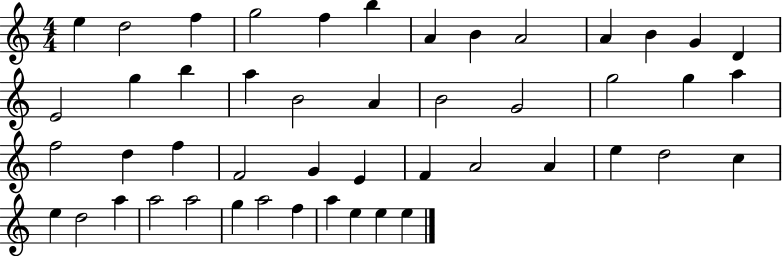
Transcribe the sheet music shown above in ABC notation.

X:1
T:
M:4/4
L:1/8
K:C
e2 d4 f2 | g4 f2 b2 | A2 B2 A4 | A2 B2 G2 D2 |
E4 g2 b2 | a2 B4 A2 | B4 G4 | g4 g2 a2 |
f4 d2 f2 | F4 G2 E2 | F2 A4 A2 | e2 d4 c2 |
e2 d4 a2 | a4 a4 | g2 a4 f2 | a2 e2 e2 e2 |]